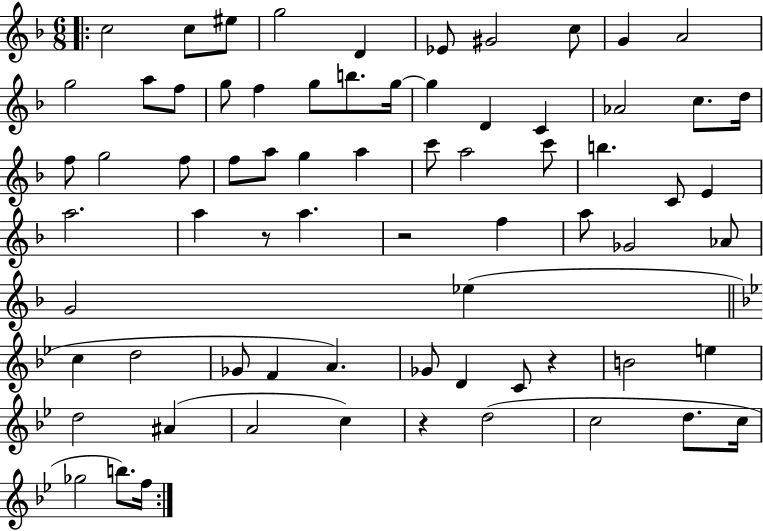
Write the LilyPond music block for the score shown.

{
  \clef treble
  \numericTimeSignature
  \time 6/8
  \key f \major
  \repeat volta 2 { \bar ".|:" c''2 c''8 eis''8 | g''2 d'4 | ees'8 gis'2 c''8 | g'4 a'2 | \break g''2 a''8 f''8 | g''8 f''4 g''8 b''8. g''16~ | g''4 d'4 c'4 | aes'2 c''8. d''16 | \break f''8 g''2 f''8 | f''8 a''8 g''4 a''4 | c'''8 a''2 c'''8 | b''4. c'8 e'4 | \break a''2. | a''4 r8 a''4. | r2 f''4 | a''8 ges'2 aes'8 | \break g'2 ees''4( | \bar "||" \break \key bes \major c''4 d''2 | ges'8 f'4 a'4.) | ges'8 d'4 c'8 r4 | b'2 e''4 | \break d''2 ais'4( | a'2 c''4) | r4 d''2( | c''2 d''8. c''16 | \break ges''2 b''8.) f''16 | }
}